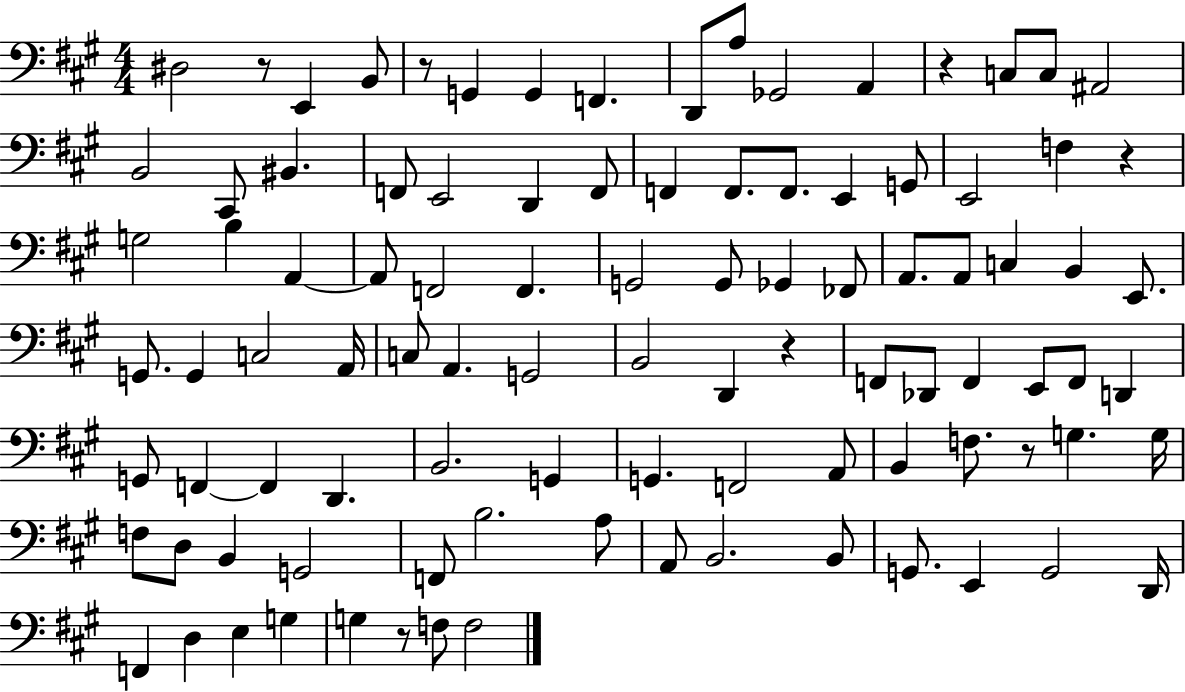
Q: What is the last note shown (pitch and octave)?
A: F3